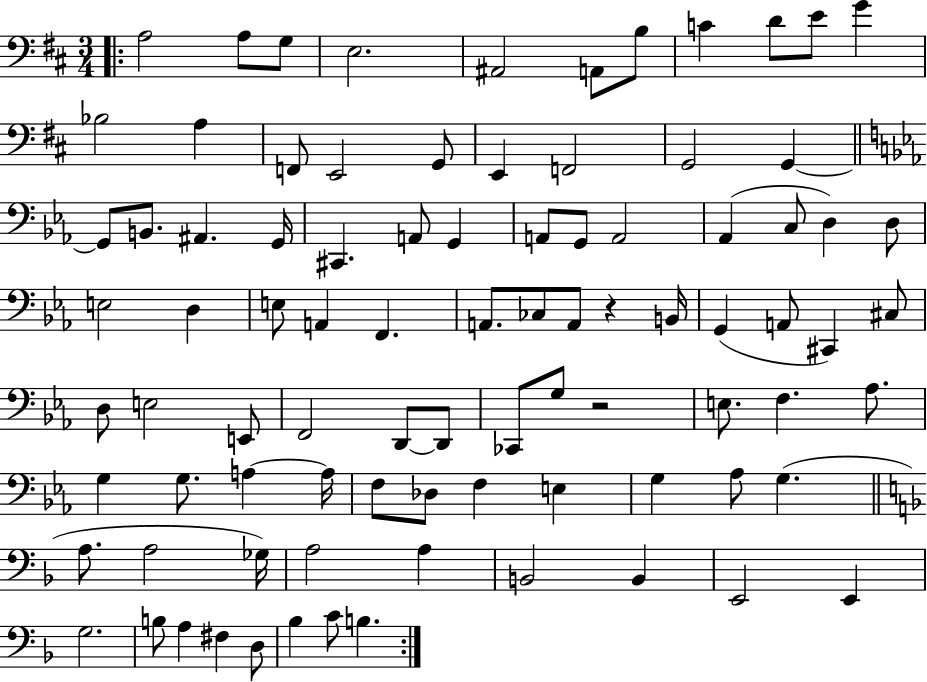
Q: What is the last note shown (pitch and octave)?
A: B3